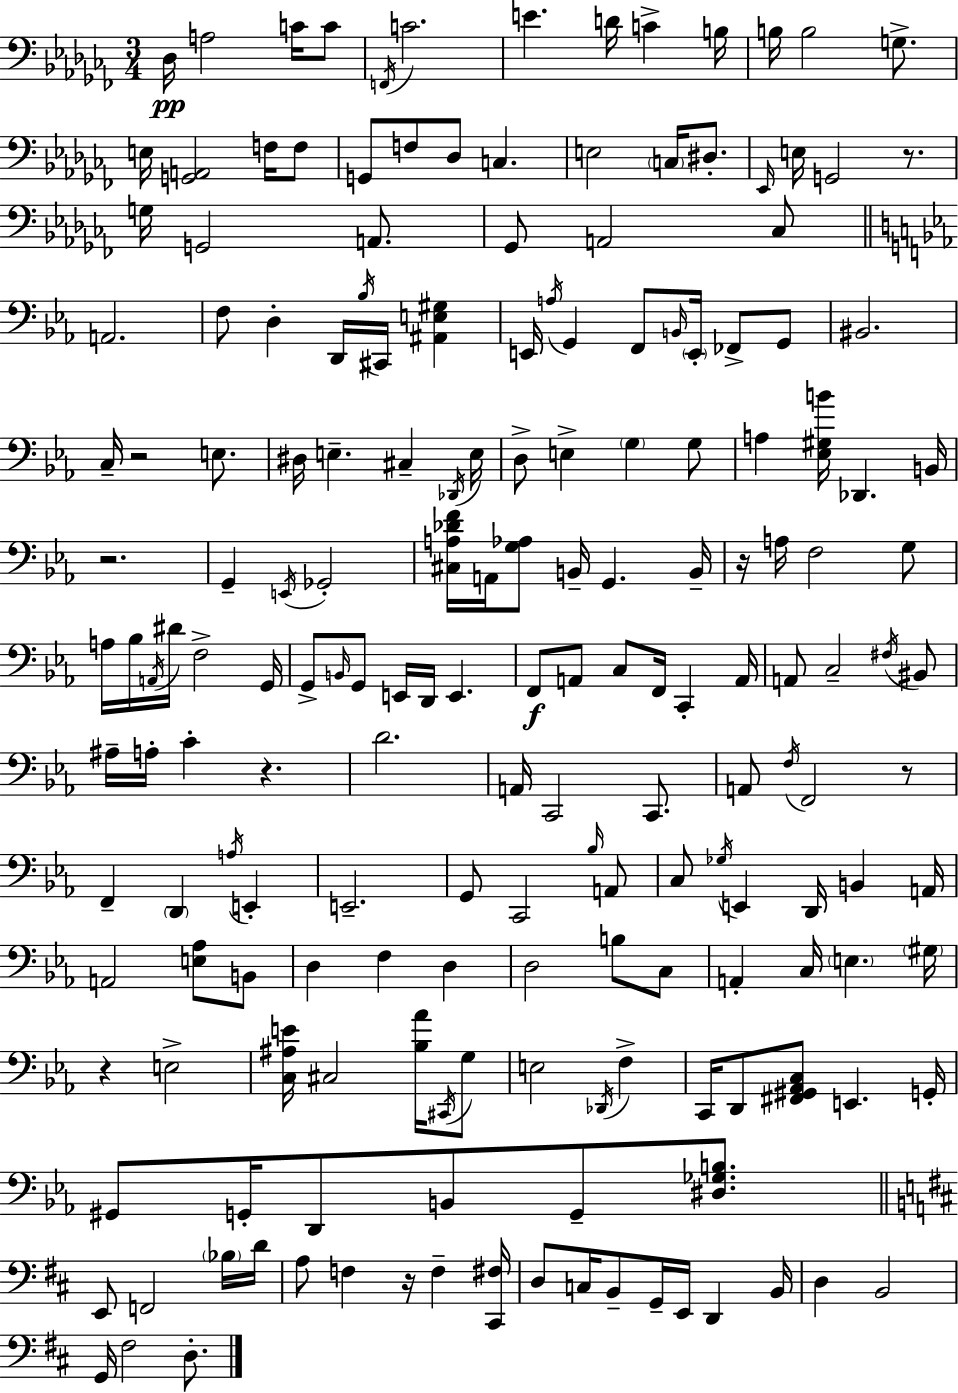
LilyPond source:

{
  \clef bass
  \numericTimeSignature
  \time 3/4
  \key aes \minor
  des16\pp a2 c'16 c'8 | \acciaccatura { f,16 } c'2. | e'4. d'16 c'4-> b16 | b16 b2 g8.-> | \break e16 <g, a,>2 f16 f8 | g,8 f8 des8 c4. | e2 \parenthesize c16 dis8.-. | \grace { ees,16 } e16 g,2 r8. | \break g16 g,2 a,8. | ges,8 a,2 ces8 | \bar "||" \break \key ees \major a,2. | f8 d4-. d,16 \acciaccatura { bes16 } cis,16 <ais, e gis>4 | e,16 \acciaccatura { a16 } g,4 f,8 \grace { b,16 } \parenthesize e,16-. fes,8-> g,8 | bis,2. | \break c16-- r2 e8. | dis16 e4.-- cis4-- \acciaccatura { des,16 } e16 | d8-> e4-> \parenthesize g4 g8 | a4 <ees gis b'>16 des,4. b,16 | \break r2. | g,4-- \acciaccatura { e,16 } ges,2-. | <cis a des' f'>16 a,16 <g aes>8 b,16-- g,4. b,16-- | r16 a16 f2 g8 | \break a16 bes16 \acciaccatura { a,16 } dis'16 f2-> g,16 | g,8-> \grace { b,16 } g,8 e,16 d,16 e,4. | f,8\f a,8 c8 f,16 c,4-. a,16 | a,8 c2-- \acciaccatura { fis16 } bis,8 | \break ais16-- a16-. c'4-. r4. | d'2. | a,16 c,2 c,8. | a,8 \acciaccatura { f16 } f,2 r8 | \break f,4-- \parenthesize d,4 \acciaccatura { a16 } e,4-. | e,2.-- | g,8 c,2 \grace { bes16 } a,8 | c8 \acciaccatura { ges16 } e,4 d,16 b,4 a,16 | \break a,2 <e aes>8 b,8 | d4 f4 d4 | d2 b8 c8 | a,4-. c16 \parenthesize e4. \parenthesize gis16 | \break r4 e2-> | <c ais e'>16 cis2 <bes aes'>16 \acciaccatura { cis,16 } g8 | e2 \acciaccatura { des,16 } f4-> | c,16 d,8 <fis, gis, aes, c>8 e,4. g,16-. | \break gis,8 g,16-. d,8 b,8 g,8-- <dis ges b>8. | \bar "||" \break \key d \major e,8 f,2 \parenthesize bes16 d'16 | a8 f4 r16 f4-- <cis, fis>16 | d8 c16 b,8-- g,16-- e,16 d,4 b,16 | d4 b,2 | \break g,16 fis2 d8.-. | \bar "|."
}